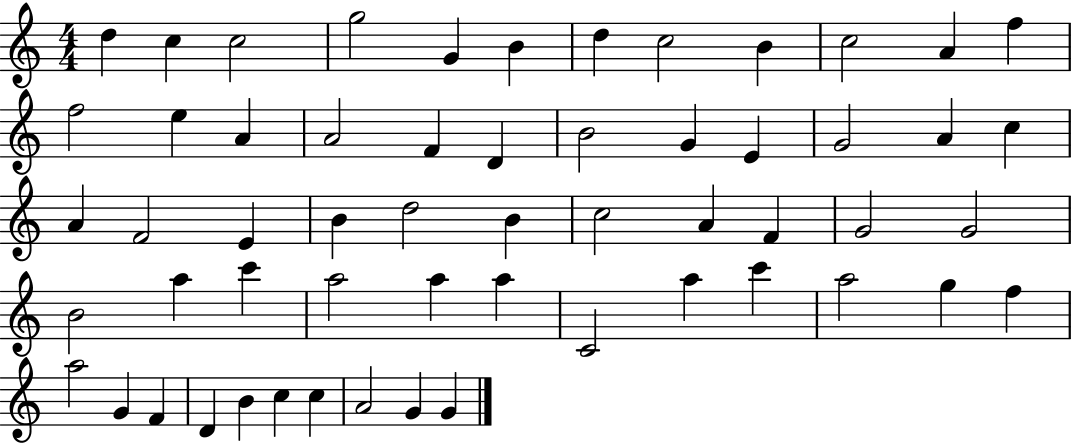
{
  \clef treble
  \numericTimeSignature
  \time 4/4
  \key c \major
  d''4 c''4 c''2 | g''2 g'4 b'4 | d''4 c''2 b'4 | c''2 a'4 f''4 | \break f''2 e''4 a'4 | a'2 f'4 d'4 | b'2 g'4 e'4 | g'2 a'4 c''4 | \break a'4 f'2 e'4 | b'4 d''2 b'4 | c''2 a'4 f'4 | g'2 g'2 | \break b'2 a''4 c'''4 | a''2 a''4 a''4 | c'2 a''4 c'''4 | a''2 g''4 f''4 | \break a''2 g'4 f'4 | d'4 b'4 c''4 c''4 | a'2 g'4 g'4 | \bar "|."
}